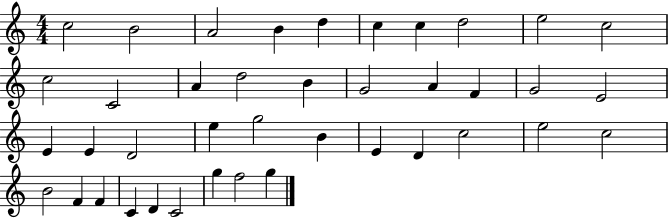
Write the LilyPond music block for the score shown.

{
  \clef treble
  \numericTimeSignature
  \time 4/4
  \key c \major
  c''2 b'2 | a'2 b'4 d''4 | c''4 c''4 d''2 | e''2 c''2 | \break c''2 c'2 | a'4 d''2 b'4 | g'2 a'4 f'4 | g'2 e'2 | \break e'4 e'4 d'2 | e''4 g''2 b'4 | e'4 d'4 c''2 | e''2 c''2 | \break b'2 f'4 f'4 | c'4 d'4 c'2 | g''4 f''2 g''4 | \bar "|."
}